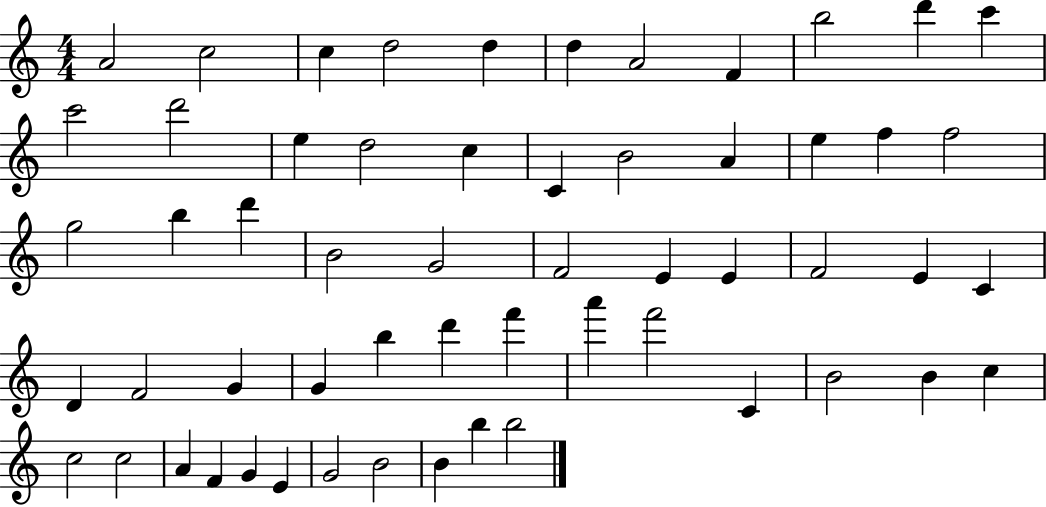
A4/h C5/h C5/q D5/h D5/q D5/q A4/h F4/q B5/h D6/q C6/q C6/h D6/h E5/q D5/h C5/q C4/q B4/h A4/q E5/q F5/q F5/h G5/h B5/q D6/q B4/h G4/h F4/h E4/q E4/q F4/h E4/q C4/q D4/q F4/h G4/q G4/q B5/q D6/q F6/q A6/q F6/h C4/q B4/h B4/q C5/q C5/h C5/h A4/q F4/q G4/q E4/q G4/h B4/h B4/q B5/q B5/h